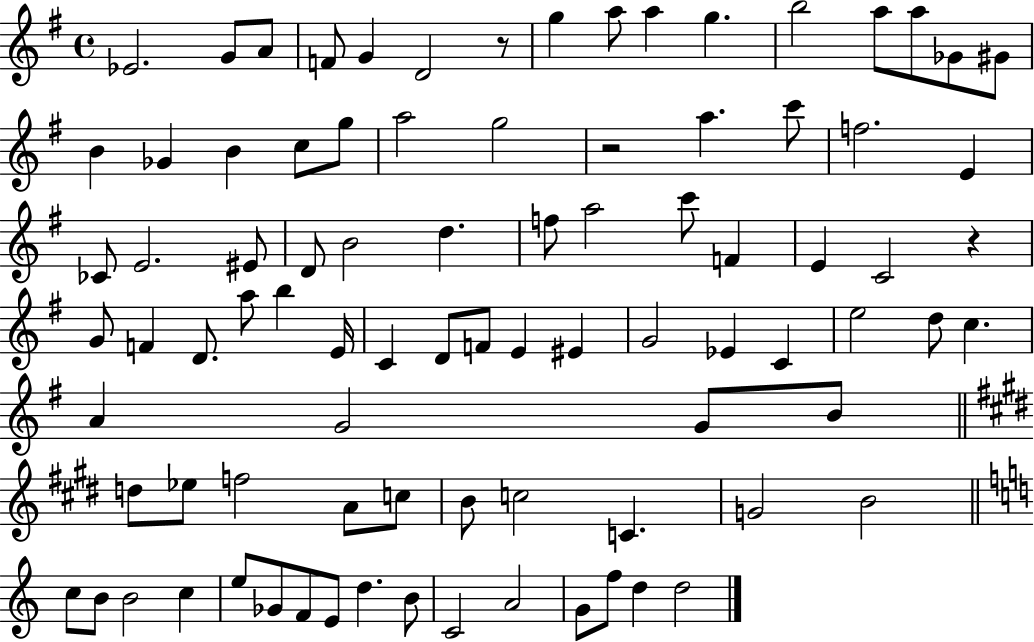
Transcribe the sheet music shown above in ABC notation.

X:1
T:
M:C
L:1/8
K:G
_E6 G A | =F G2 D4 z | g2 a a2 g3 | b4 a a _G ^G |
B2 _G2 B2 c =g | a4 g4 | z4 a3 c' | =f6 E2 |
_C E6 ^E | D B4 d3 | =f a4 c' =F2 | E2 C4 z2 |
G =F2 D3/2 a b2 E/2 | C2 D =F E2 ^E2 | G4 _E2 C2 | e4 d c3 |
A2 G4 G B ||
K:E
=d _e =f4 A =c | B =c4 =C3 | =G4 B4 ||
K:C
c B B4 c2 | e _G F E d3 B | C4 A4 | G f d2 d4 |]